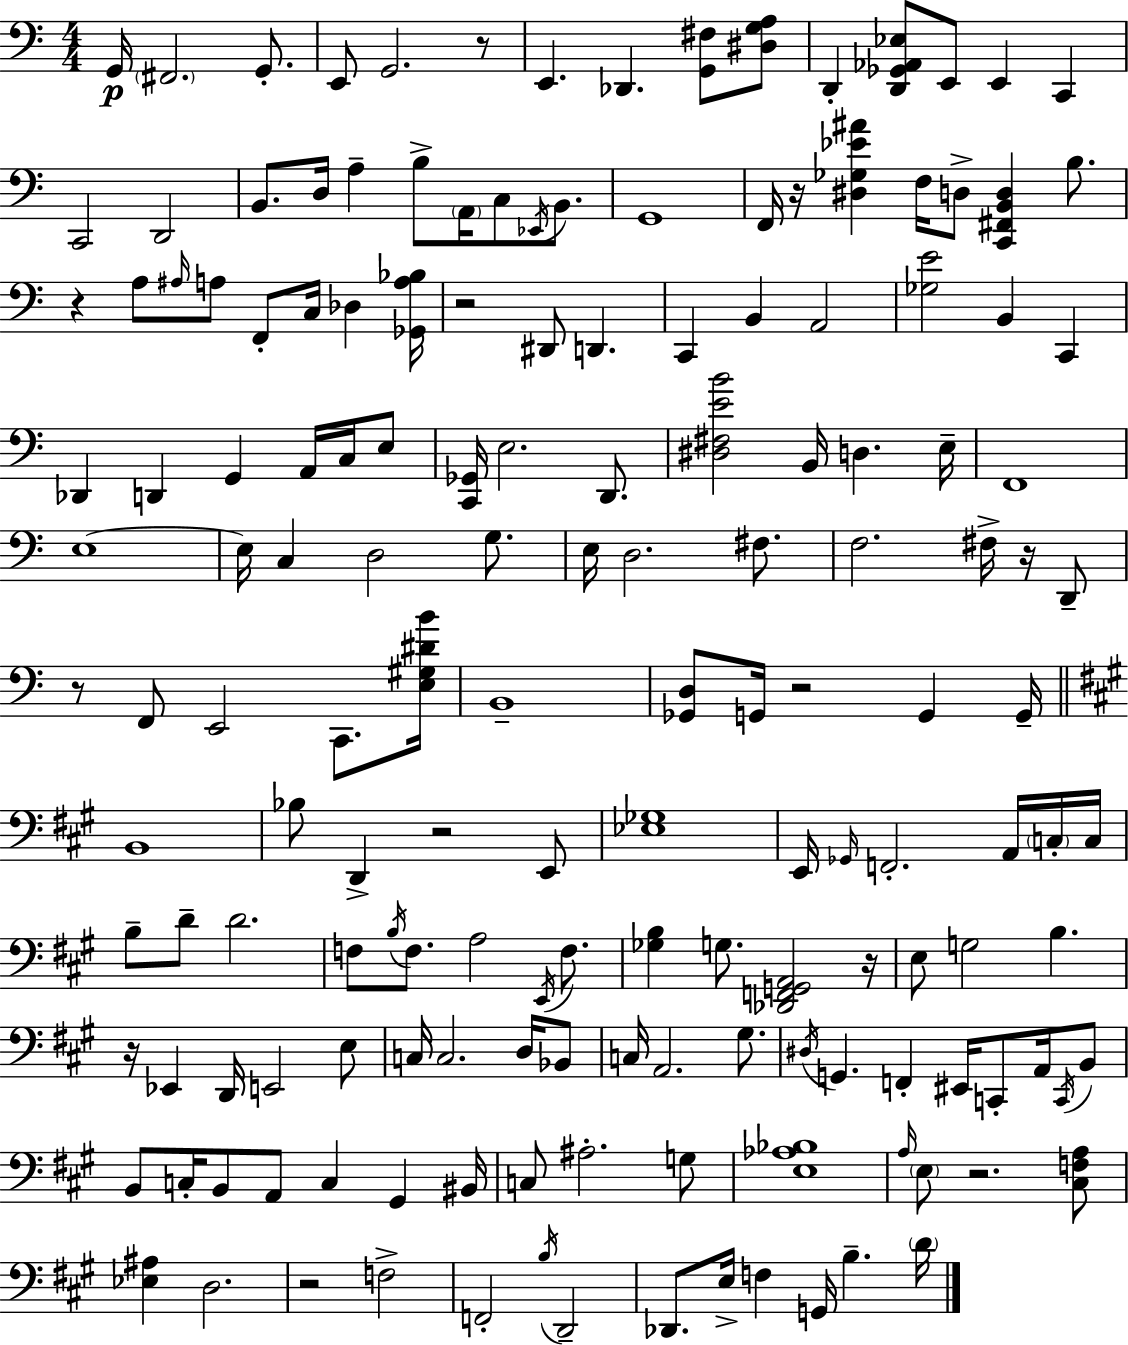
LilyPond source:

{
  \clef bass
  \numericTimeSignature
  \time 4/4
  \key a \minor
  g,16\p \parenthesize fis,2. g,8.-. | e,8 g,2. r8 | e,4. des,4. <g, fis>8 <dis g a>8 | d,4-. <d, ges, aes, ees>8 e,8 e,4 c,4 | \break c,2 d,2 | b,8. d16 a4-- b8-> \parenthesize a,16 c8 \acciaccatura { ees,16 } b,8. | g,1 | f,16 r16 <dis ges ees' ais'>4 f16 d8-> <c, fis, b, d>4 b8. | \break r4 a8 \grace { ais16 } a8 f,8-. c16 des4 <ges, a bes>16 | r2 dis,8 d,4. | c,4 b,4 a,2 | <ges e'>2 b,4 c,4 | \break des,4 d,4 g,4 a,16 c16 e8 | <c, ges,>16 e2. d,8. | <dis fis e' b'>2 b,16 d4. e16-- | f,1 | \break e1~ | e16 c4 d2 g8. | e16 d2. fis8. | f2. fis16-> r16 d,8-- | \break r8 f,8 e,2 c,8. <e gis dis' b'>16 | b,1-- | <ges, d>8 g,16 r2 g,4 g,16-- | \bar "||" \break \key a \major b,1 | bes8 d,4-> r2 e,8 | <ees ges>1 | e,16 \grace { ges,16 } f,2.-. a,16 \parenthesize c16-. c16 | \break b8-- d'8-- d'2. | f8 \acciaccatura { b16 } f8. a2 \acciaccatura { e,16 } f8. | <ges b>4 g8. <des, f, g, a,>2 r16 | e8 g2 b4. | \break r16 ees,4 d,16 e,2 e8 | c16 c2. d16 bes,8 | c16 a,2. gis8. | \acciaccatura { dis16 } g,4. f,4-. eis,16 c,8-. a,16 \acciaccatura { c,16 } b,8 | \break b,8 c16-. b,8 a,8 c4 gis,4 bis,16 | c8 ais2.-. g8 | <e aes bes>1 | \grace { a16 } \parenthesize e8 r2. <cis f a>8 | \break <ees ais>4 d2. | r2 f2-> | f,2-. \acciaccatura { b16 } d,2-- | des,8. e16-> f4 g,16 b4.-- \parenthesize d'16 | \break \bar "|."
}